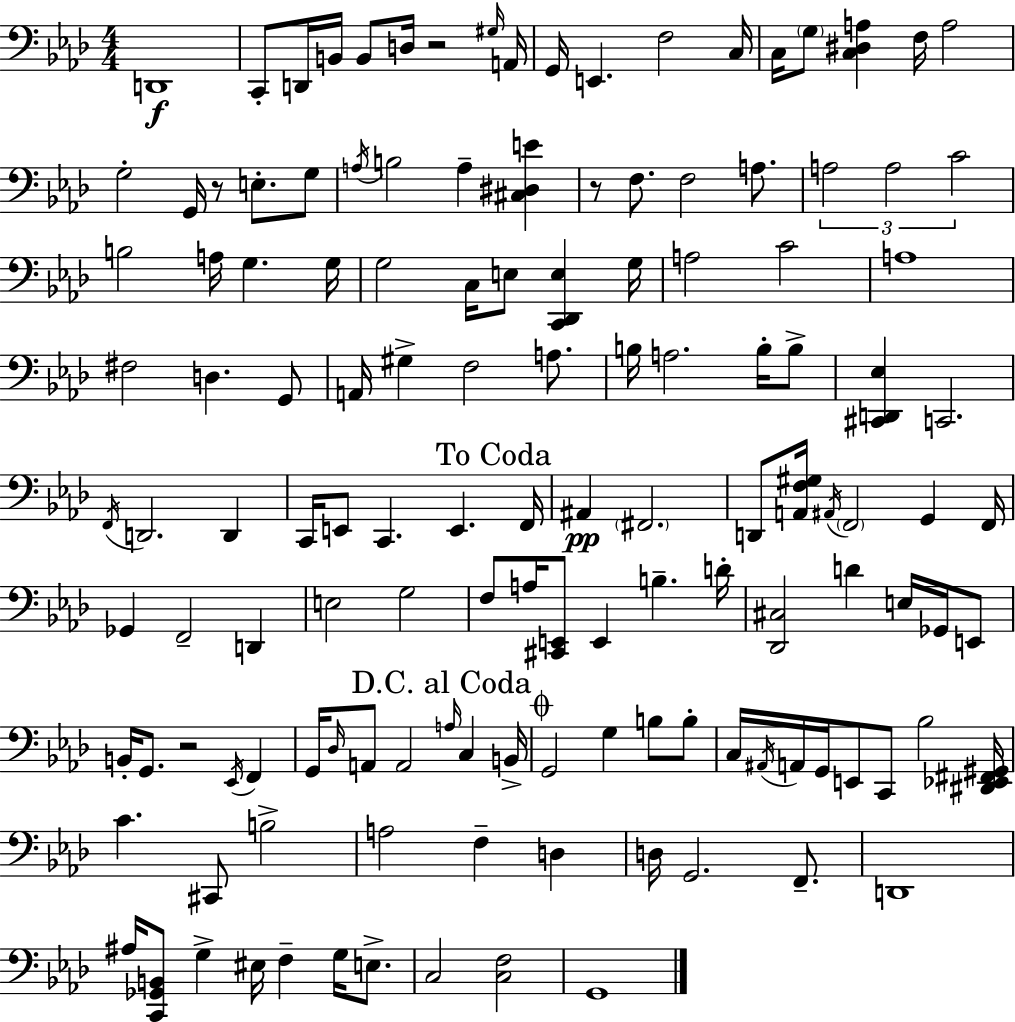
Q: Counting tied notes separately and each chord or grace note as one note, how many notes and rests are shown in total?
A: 135